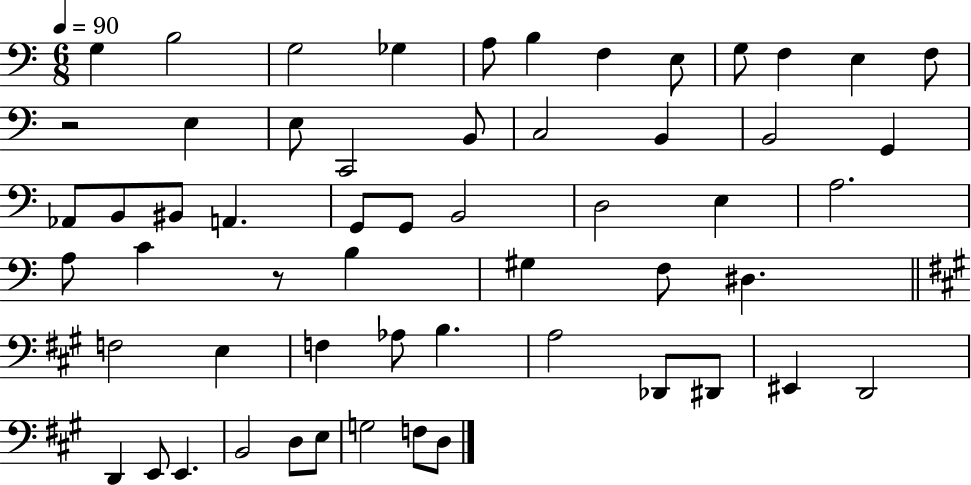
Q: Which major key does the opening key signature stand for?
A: C major